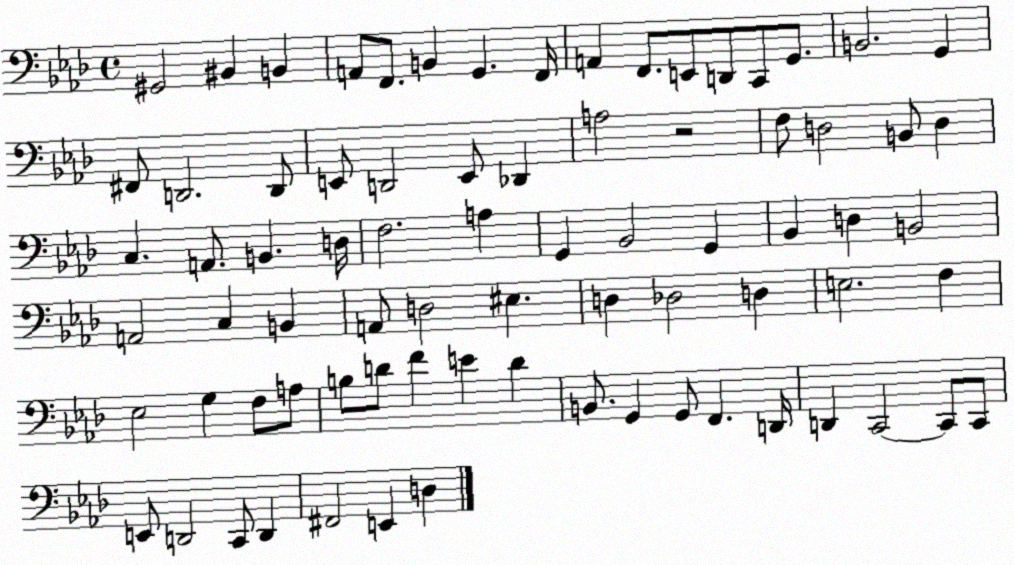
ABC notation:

X:1
T:
M:C
L:1/8
K:Ab clef=bass
^G,,4 ^B,,2 =B,,2 | =A,, F,,3/2 =B,,2 G,,3 F,,/2 | =A,,2 F,,3/2 =E,, =D,, C,, G,,3/2 | =B,,6 G,,2 |
^F,, =D,,6 =D,, | =E,, =D,,4 =E,, _D,,2 | =A,4 z4 | F, =D,4 =B,, =D,2 |
C,3 =A,,3/2 =B,,3 =D,/2 | F,6 =A,2 | G,,2 B,,4 G,,2 | B,,2 =D,2 =B,,4 |
=A,,4 C,2 =B,,2 | =A,, =D,4 ^E,3 | =D,2 _D,4 =D,2 | =E,6 F,2 |
E,4 G,2 F, =A, | =B, =D F2 =E2 =D2 | =B,,3/2 G,,2 G,, F,,3 =D,,/2 | =D,,2 C,,4- C,, C,, |
=E,, =D,,4 C,, =D,,2 | ^F,,4 =E,,2 =D,2 |]